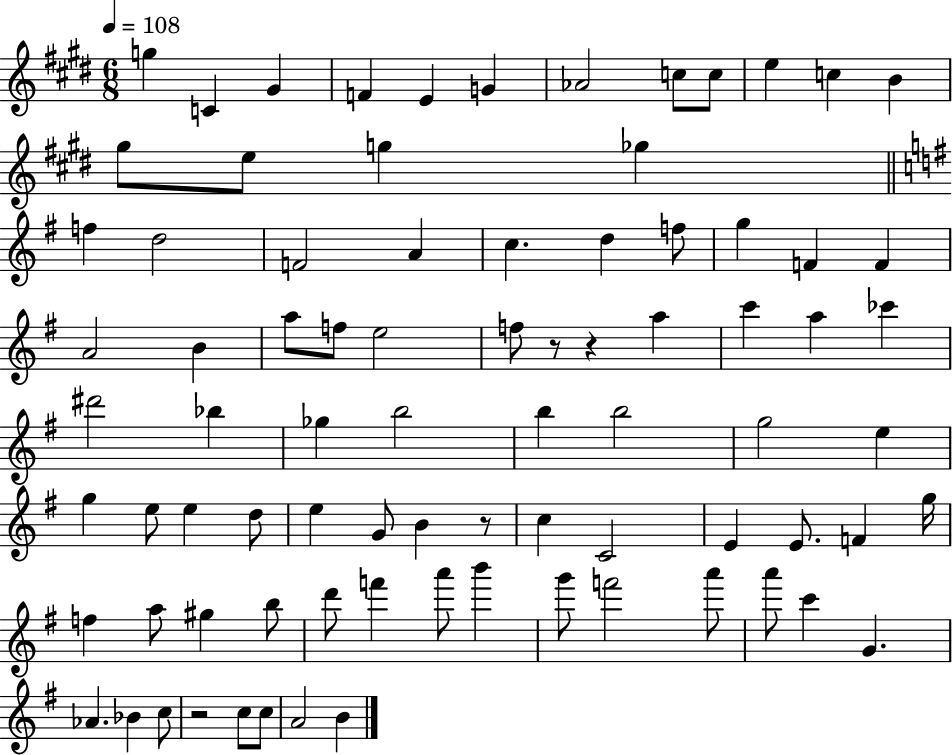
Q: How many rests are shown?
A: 4